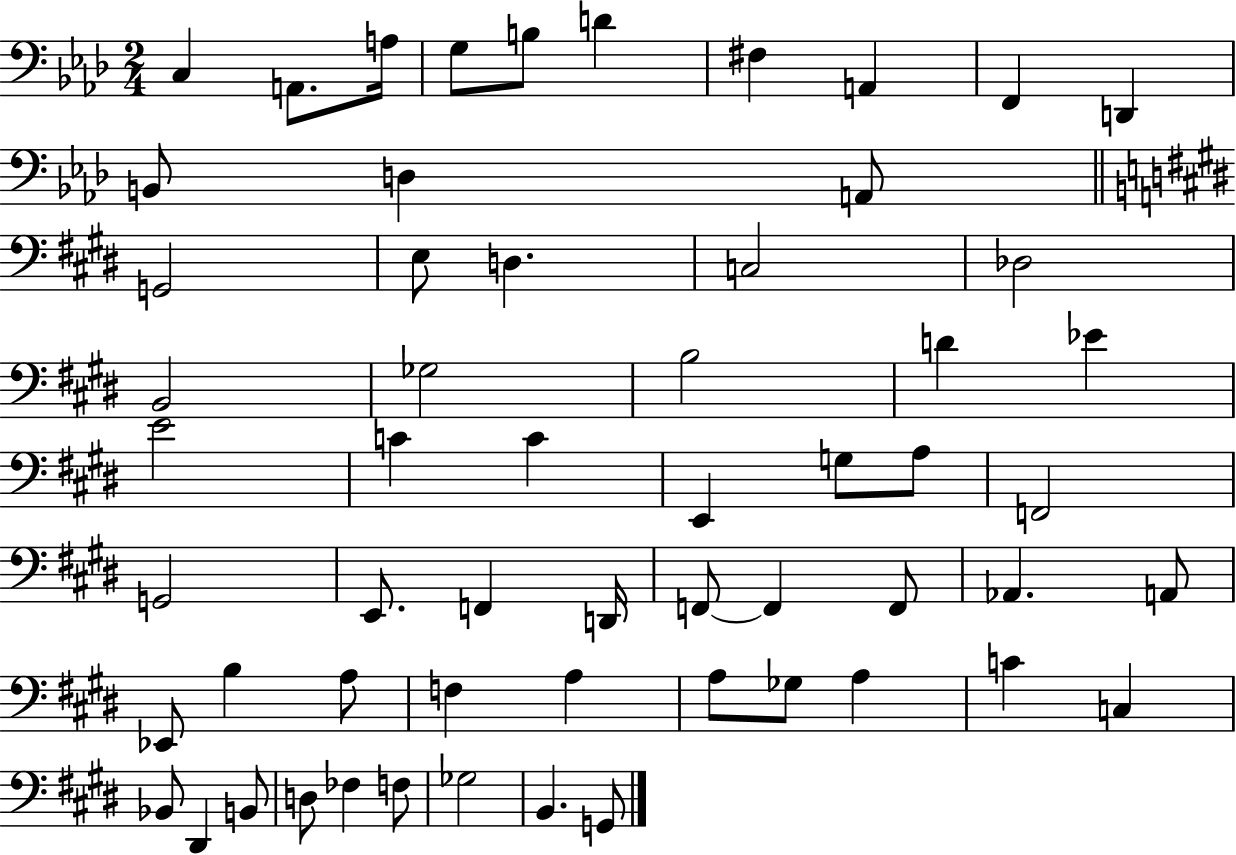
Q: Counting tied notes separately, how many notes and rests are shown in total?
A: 58